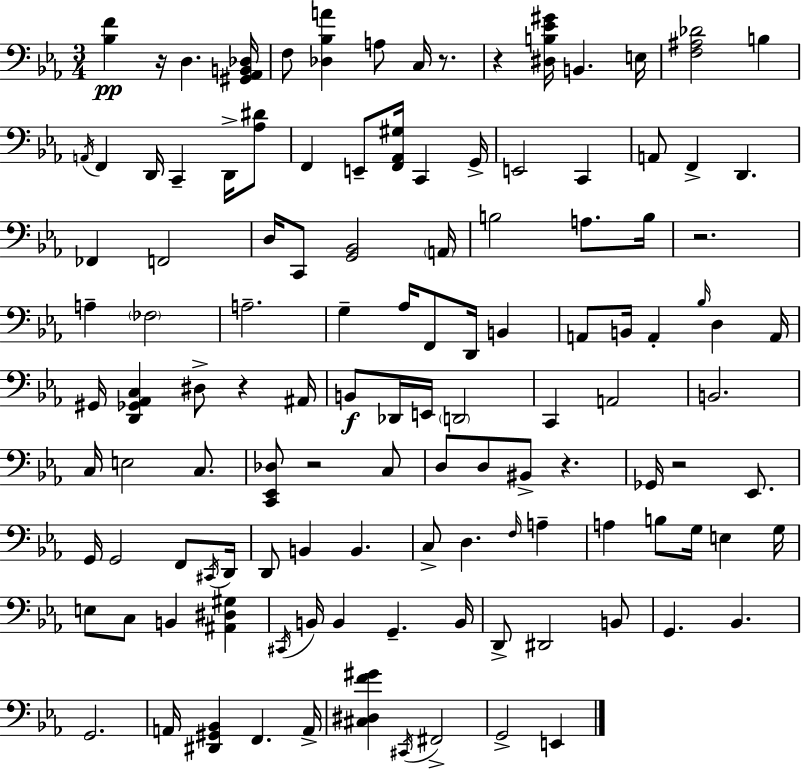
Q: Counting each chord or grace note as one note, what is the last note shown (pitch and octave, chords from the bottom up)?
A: E2